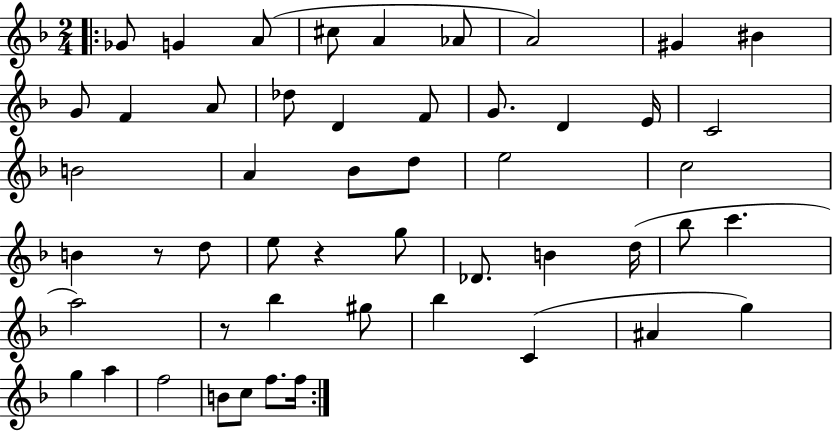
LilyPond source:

{
  \clef treble
  \numericTimeSignature
  \time 2/4
  \key f \major
  \repeat volta 2 { \bar ".|:" ges'8 g'4 a'8( | cis''8 a'4 aes'8 | a'2) | gis'4 bis'4 | \break g'8 f'4 a'8 | des''8 d'4 f'8 | g'8. d'4 e'16 | c'2 | \break b'2 | a'4 bes'8 d''8 | e''2 | c''2 | \break b'4 r8 d''8 | e''8 r4 g''8 | des'8. b'4 d''16( | bes''8 c'''4. | \break a''2) | r8 bes''4 gis''8 | bes''4 c'4( | ais'4 g''4) | \break g''4 a''4 | f''2 | b'8 c''8 f''8. f''16 | }
}